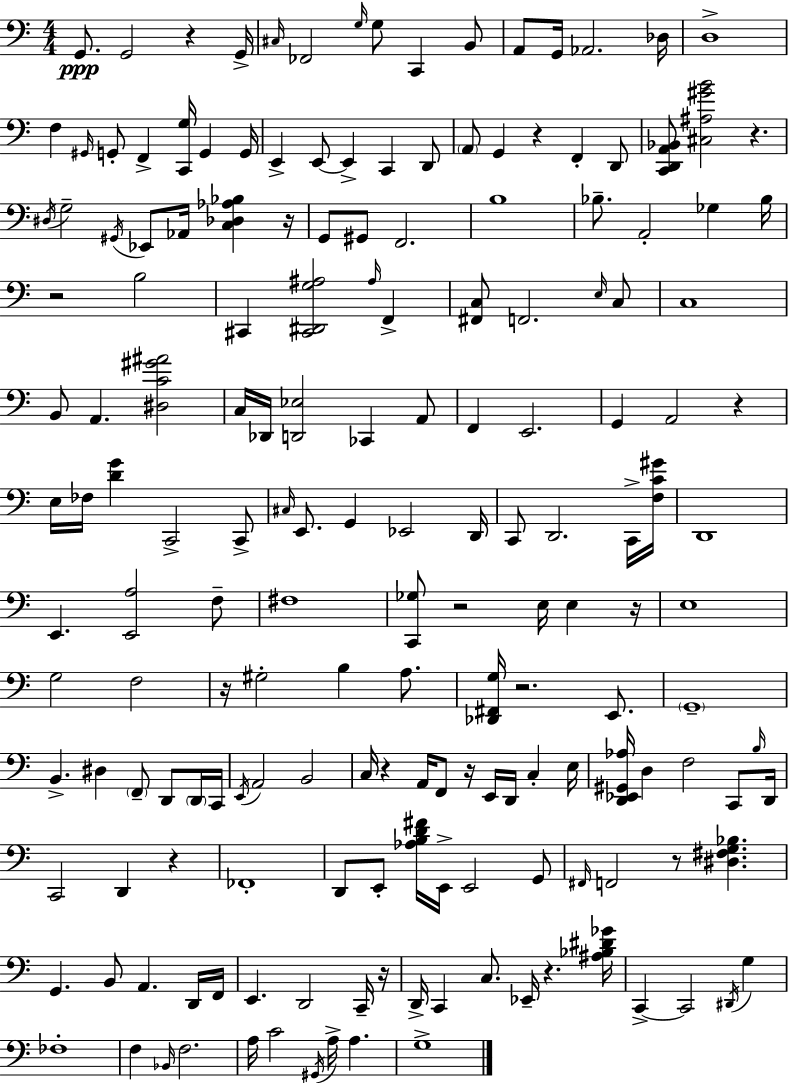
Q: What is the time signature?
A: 4/4